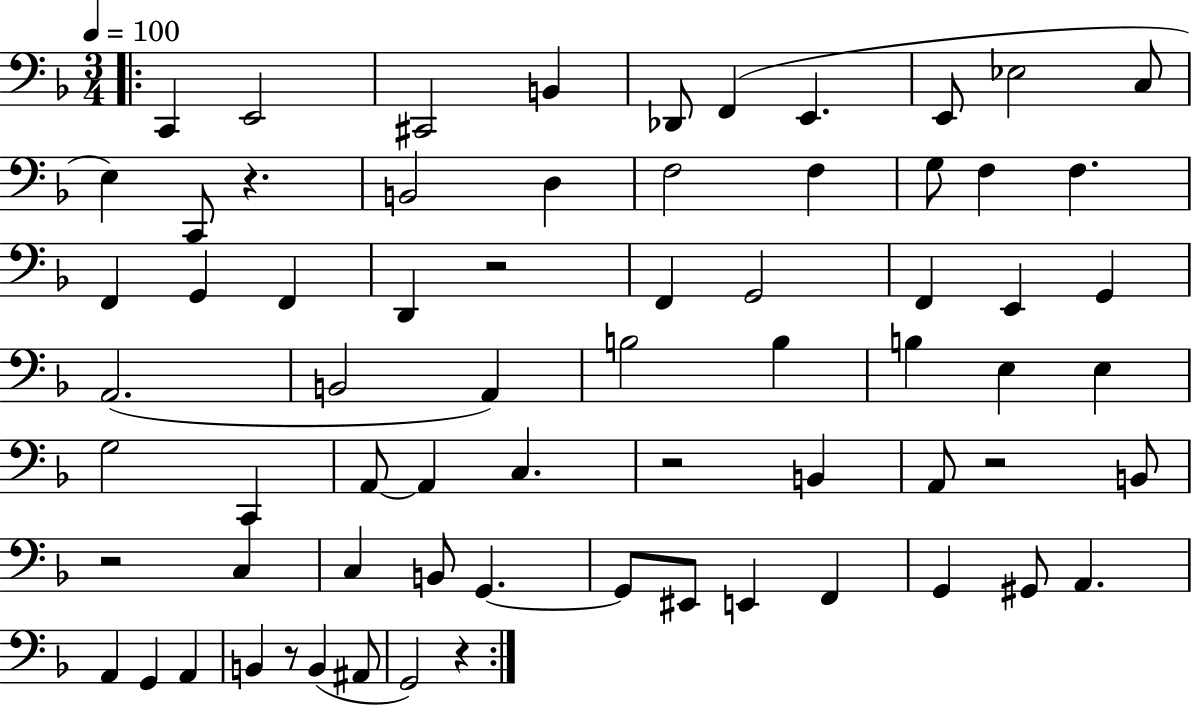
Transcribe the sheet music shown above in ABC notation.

X:1
T:
M:3/4
L:1/8
Q:1/4=100
K:F clef=bass
|: C,,2 E,,4 | ^C,,4 =B,,2 | _D,, (F,,2 E,,3 | E,, _E,4 C, |
E,2) C,, z3 | =B,,4 D,2 | F,4 F,2 | G, F,2 F,3 |
F,,2 G,,2 F,,2 | D,,2 z4 | F,,2 G,,4 | F,,2 E,,2 G,,2 |
(A,,6 | =B,,4 A,,2) | =B,4 =B,2 | =B,2 E,2 E,2 |
G,4 C,,2 | A,,- A,,2 C,3 | z4 =B,,2 | A,, z4 =B,, |
z4 C,2 | C,2 =B,, G,,3- | G,, ^E,, =E,,2 F,,2 | G,,2 ^G,, A,,3 |
A,,2 G,,2 A,,2 | =B,,2 z (=B,,2 ^A,, | G,,4) z2 :|